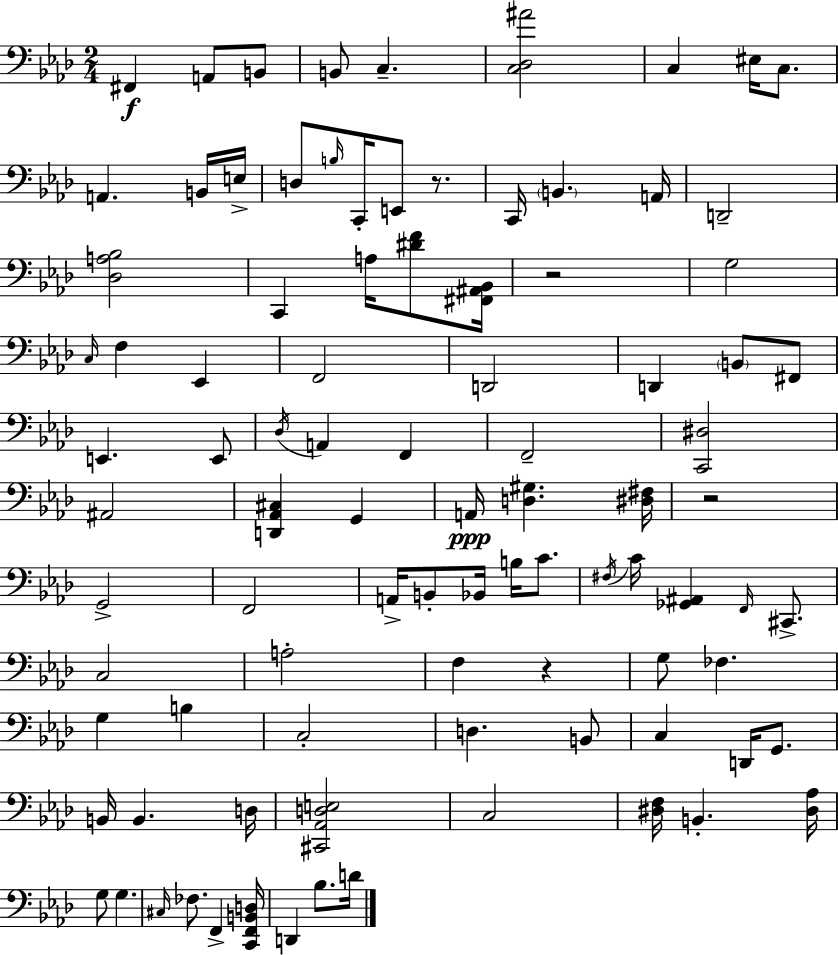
F#2/q A2/e B2/e B2/e C3/q. [C3,Db3,A#4]/h C3/q E#3/s C3/e. A2/q. B2/s E3/s D3/e {B3/s} C2/s E2/e R/e. C2/s B2/q. A2/s D2/h [Db3,A3,Bb3]/h C2/q A3/s [D#4,F4]/e [F#2,A#2,Bb2]/s R/h G3/h {C3/s} F3/q Eb2/q F2/h D2/h D2/q B2/e F#2/e E2/q. E2/e {Db3/s} A2/q F2/q F2/h [C2,D#3]/h A#2/h [D2,Ab2,C#3]/q G2/q A2/s [D3,G#3]/q. [D#3,F#3]/s R/h G2/h F2/h A2/s B2/e Bb2/s B3/s C4/e. {F#3/s} C4/s [Gb2,A#2]/q {F2/s} C#2/e. C3/h A3/h F3/q R/q G3/e Fb3/q. G3/q B3/q C3/h D3/q. B2/e C3/q D2/s G2/e. B2/s B2/q. D3/s [C#2,Ab2,D3,E3]/h C3/h [D#3,F3]/s B2/q. [D#3,Ab3]/s G3/e G3/q. {C#3/s} Fb3/e. F2/q [C2,F2,B2,D3]/s D2/q Bb3/e. D4/s